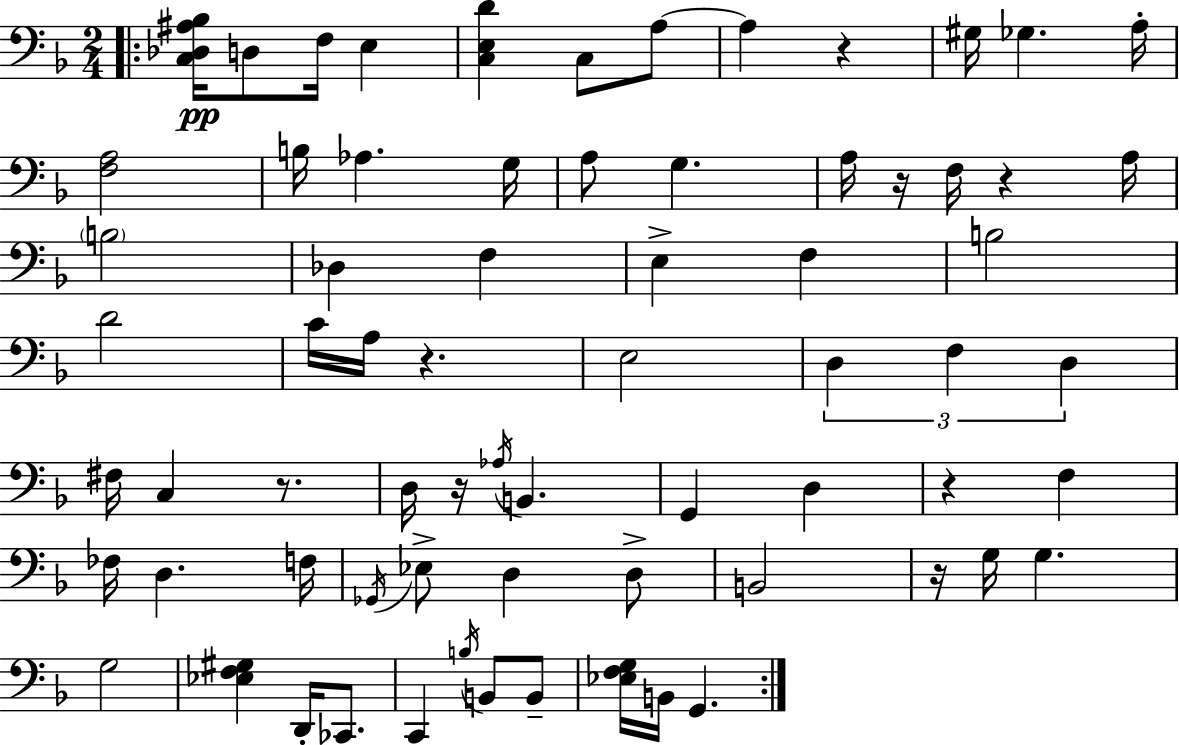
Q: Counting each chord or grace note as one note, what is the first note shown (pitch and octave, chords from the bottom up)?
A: [C3,Db3,A#3,Bb3]